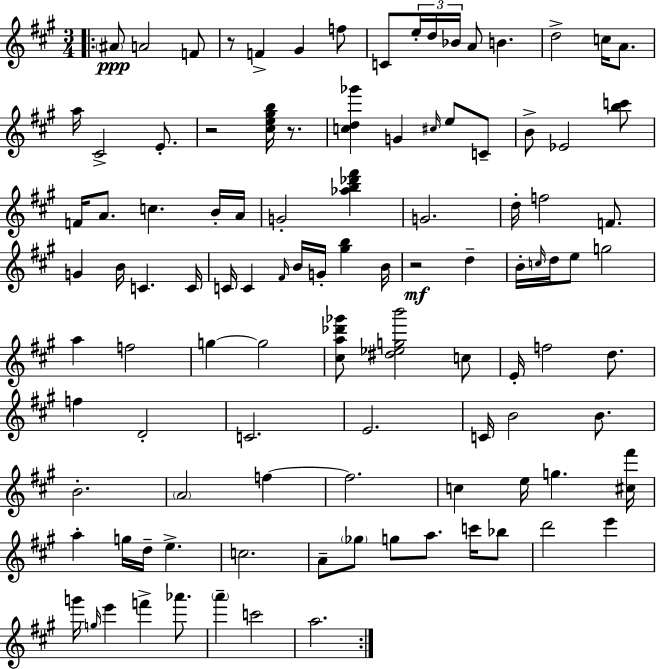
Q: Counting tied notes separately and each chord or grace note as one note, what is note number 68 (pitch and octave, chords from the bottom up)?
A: C4